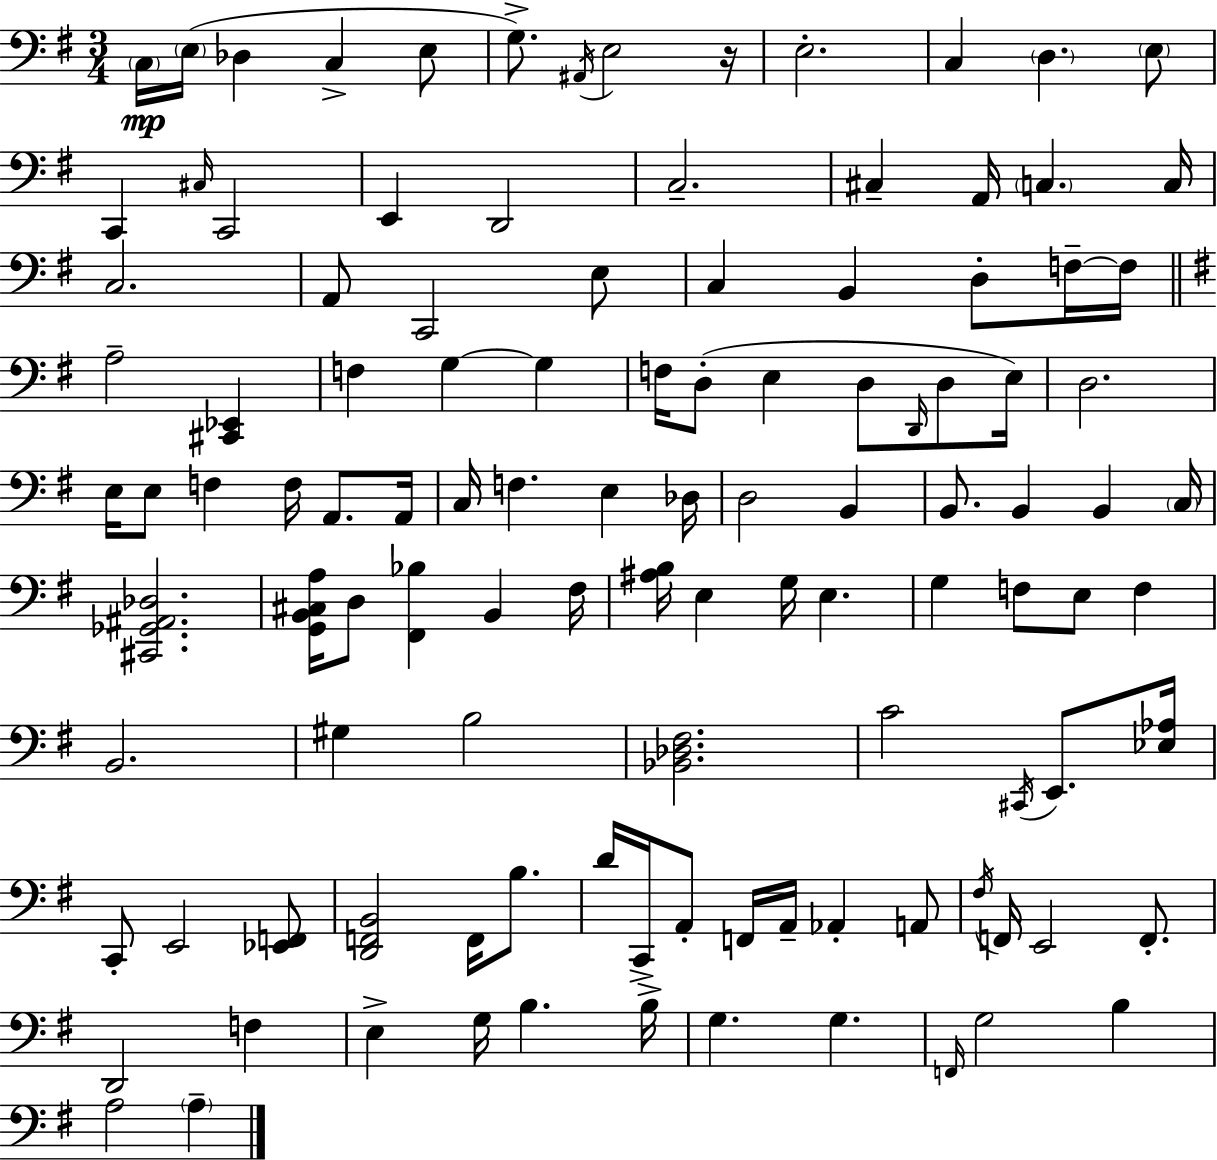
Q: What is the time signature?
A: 3/4